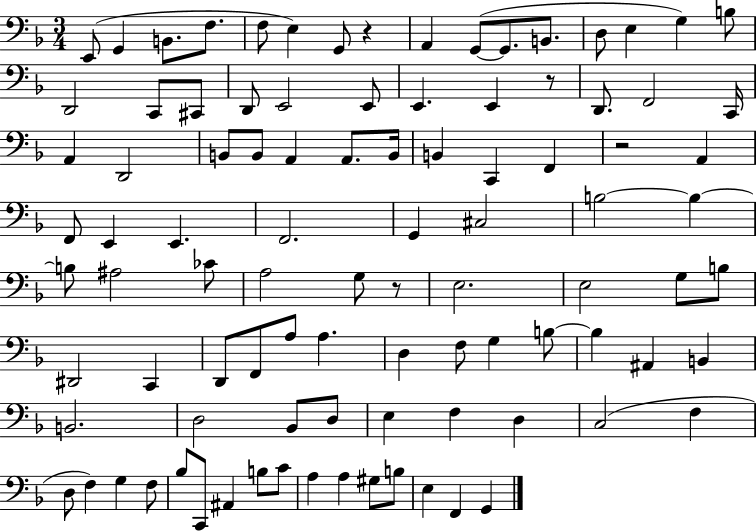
X:1
T:
M:3/4
L:1/8
K:F clef=bass
(E,, G,,2 =B,,3/2 F,3/2 | F, E,2) G,, z2 | A,,2 (G,,- G,,3/2 =B,,3/2 | D, E,2 G,2) =B, |
D,,4 C,, ^C,, | D,, E,,4 E,, | E,,3 E,,2 z | D,,3/2 F,,4 C,,/2 |
A,,2 D,,4 | =B,, =B,, A,,2 A,,3/2 =B,,/2 | =B,,2 C,,2 F,,2 | z4 A,,2 |
F,, E,,2 E,,3 | F,,6 | G,,2 ^C,4 | =B,4- =B,2- |
=B, ^A,4 _C | A,4 G, z | E,6 | E,4 G, =B, |
^D,,4 C,,2 | D,, F,, A, A,3 | D,2 F, G,2 =B,- | =B,2 ^A,,2 =B,,2 |
=B,,6 | D,4 B,, D, | E,2 F,2 D,2 | (C,4 F,2 |
D, F,2) G,2 F, | B, C,, ^A,,2 =B, C | A,2 A,2 ^G, =B, | E,2 F,,2 G,,2 |]